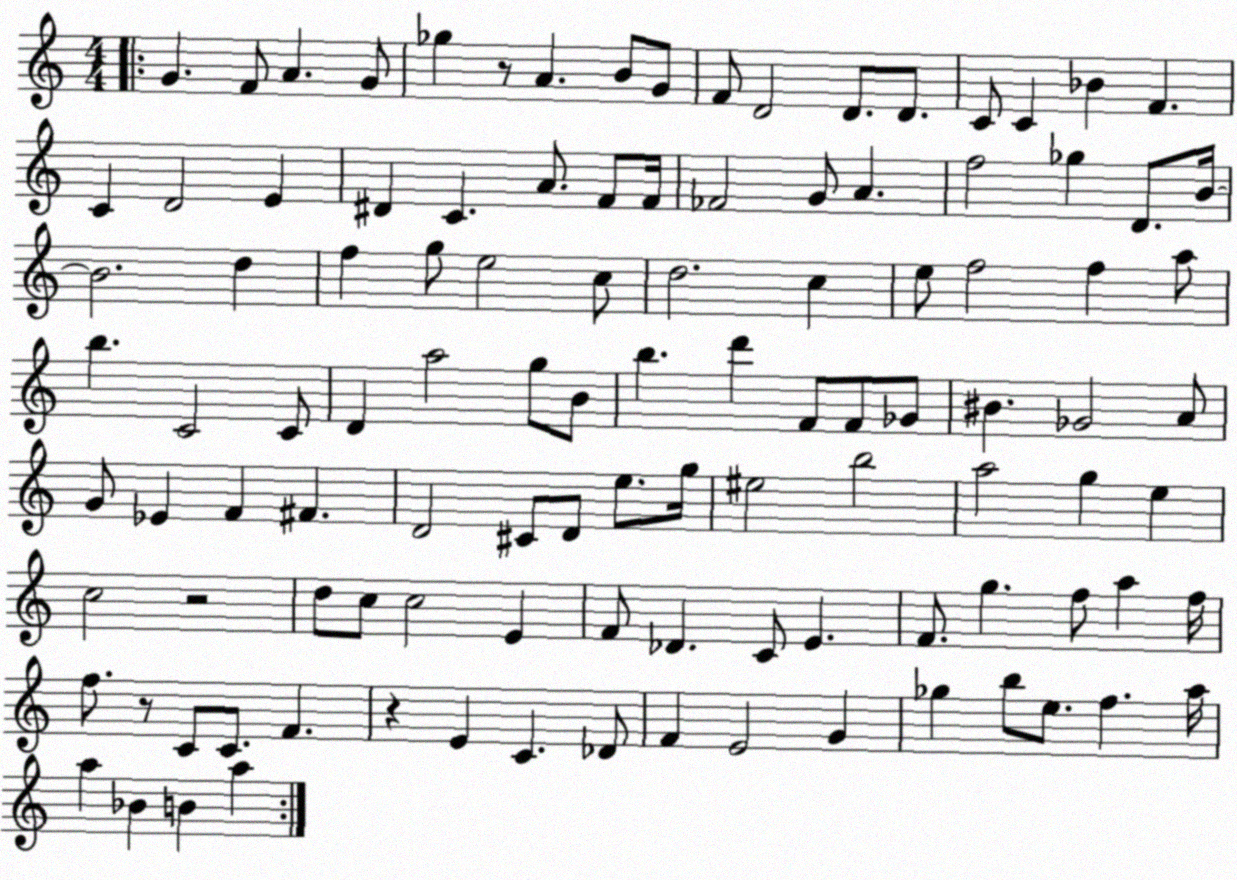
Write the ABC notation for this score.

X:1
T:
M:4/4
L:1/8
K:C
|: G3 F A3 G | _g2 z A3 B =G | F D4 D3/2 D3/2 | C C2 _B2 F3 |
C2 D4 E2 | ^D2 C3 A3/2 F F/2 | _F4 G A3 | f4 _g2 D3/2 B/2- |
B6 d2 | f2 g e4 c | d6 c2 | e f4 f2 a |
b3 C4 C | D2 a4 g B | b3 d'2 F F _G | ^B3 _G4 A |
G _E2 F2 ^F3 | D4 ^C D e3/2 g/2 | ^e4 b4 | a4 g2 e2 |
c4 z4 | d c c4 E2 | F _D3 C E3 | F3/2 g3 f a2 f/2 |
f3/2 z C C3/2 F3 | z2 E2 C3 _D | F2 E4 G2 | _g2 b e3/2 f3 a/2 |
a2 _B2 =B2 a2 :|